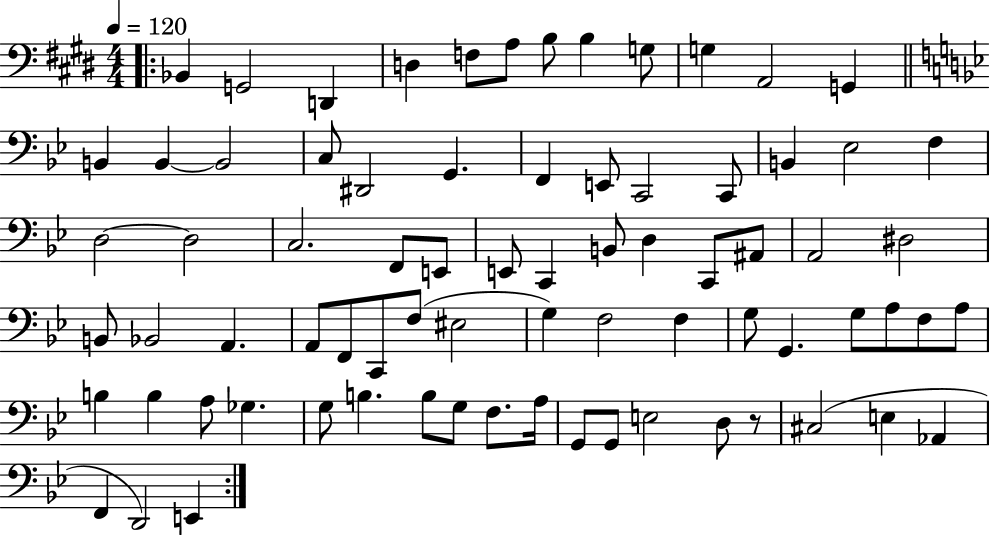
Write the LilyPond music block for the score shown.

{
  \clef bass
  \numericTimeSignature
  \time 4/4
  \key e \major
  \tempo 4 = 120
  \repeat volta 2 { \bar ".|:" bes,4 g,2 d,4 | d4 f8 a8 b8 b4 g8 | g4 a,2 g,4 | \bar "||" \break \key bes \major b,4 b,4~ b,2 | c8 dis,2 g,4. | f,4 e,8 c,2 c,8 | b,4 ees2 f4 | \break d2~ d2 | c2. f,8 e,8 | e,8 c,4 b,8 d4 c,8 ais,8 | a,2 dis2 | \break b,8 bes,2 a,4. | a,8 f,8 c,8 f8( eis2 | g4) f2 f4 | g8 g,4. g8 a8 f8 a8 | \break b4 b4 a8 ges4. | g8 b4. b8 g8 f8. a16 | g,8 g,8 e2 d8 r8 | cis2( e4 aes,4 | \break f,4 d,2) e,4 | }
}